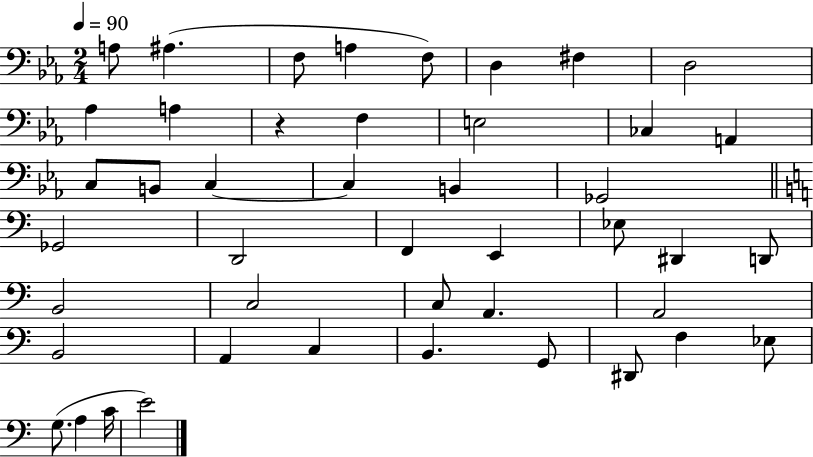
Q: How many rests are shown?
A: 1